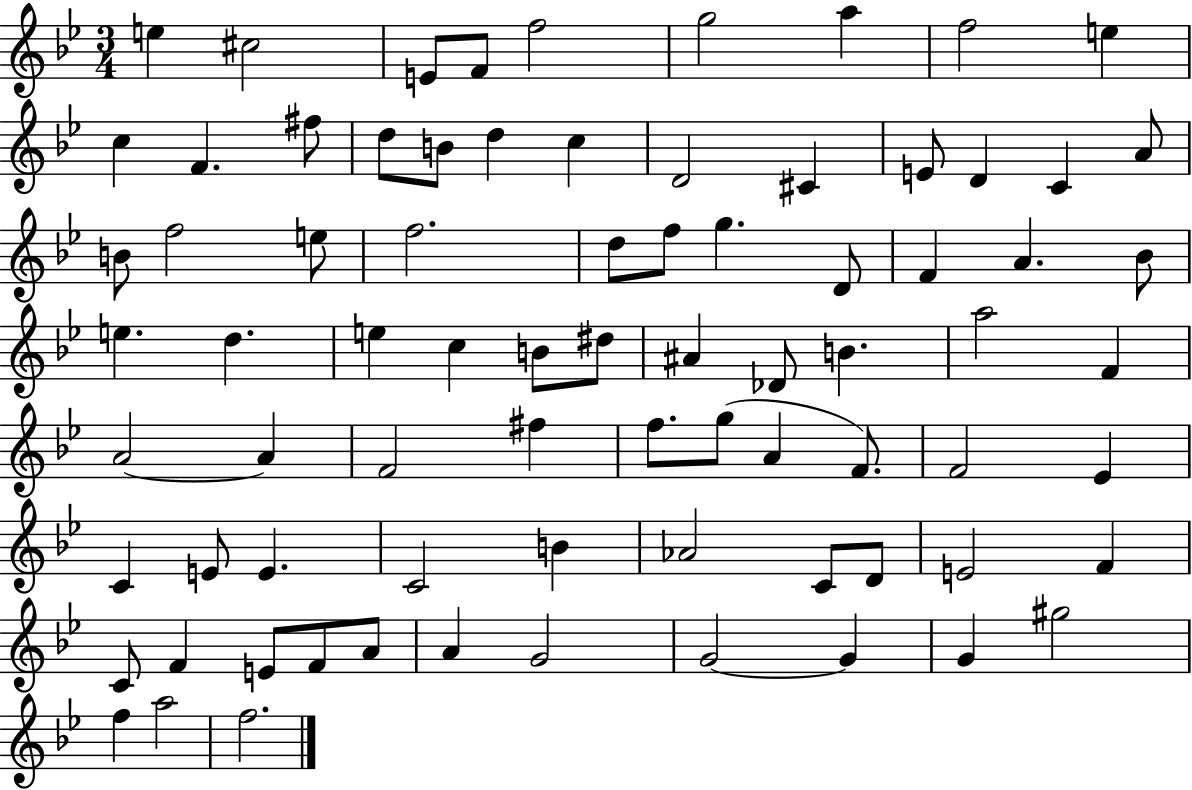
{
  \clef treble
  \numericTimeSignature
  \time 3/4
  \key bes \major
  e''4 cis''2 | e'8 f'8 f''2 | g''2 a''4 | f''2 e''4 | \break c''4 f'4. fis''8 | d''8 b'8 d''4 c''4 | d'2 cis'4 | e'8 d'4 c'4 a'8 | \break b'8 f''2 e''8 | f''2. | d''8 f''8 g''4. d'8 | f'4 a'4. bes'8 | \break e''4. d''4. | e''4 c''4 b'8 dis''8 | ais'4 des'8 b'4. | a''2 f'4 | \break a'2~ a'4 | f'2 fis''4 | f''8. g''8( a'4 f'8.) | f'2 ees'4 | \break c'4 e'8 e'4. | c'2 b'4 | aes'2 c'8 d'8 | e'2 f'4 | \break c'8 f'4 e'8 f'8 a'8 | a'4 g'2 | g'2~ g'4 | g'4 gis''2 | \break f''4 a''2 | f''2. | \bar "|."
}